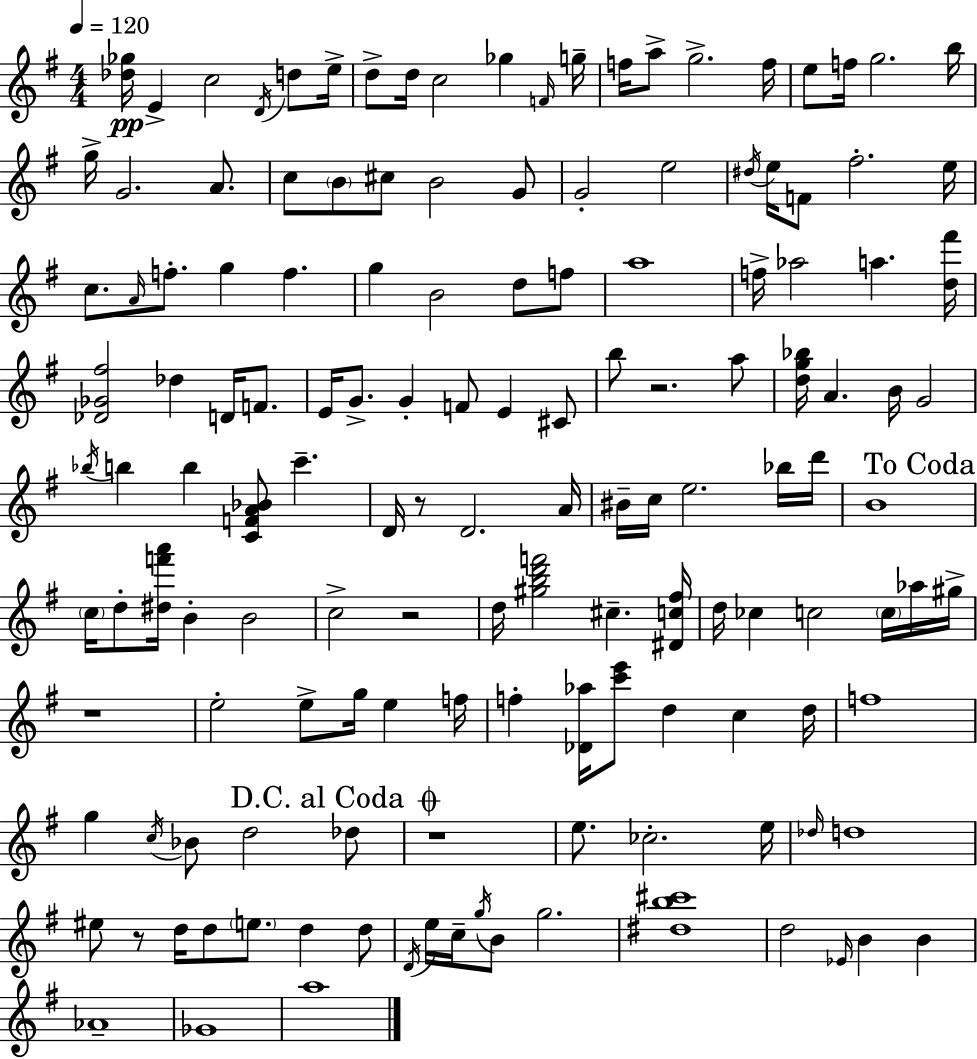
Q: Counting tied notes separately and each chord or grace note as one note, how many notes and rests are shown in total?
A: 143